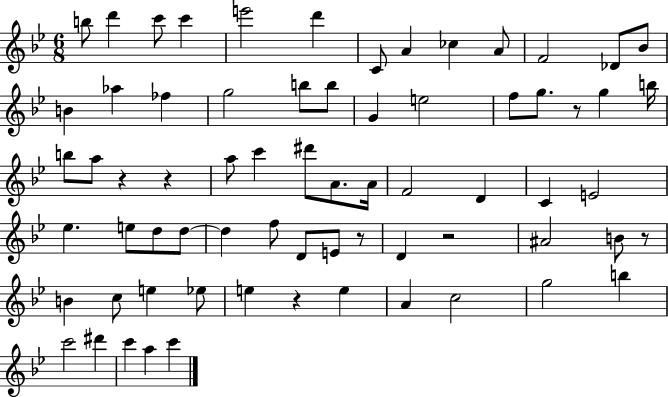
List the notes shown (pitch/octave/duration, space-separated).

B5/e D6/q C6/e C6/q E6/h D6/q C4/e A4/q Cb5/q A4/e F4/h Db4/e Bb4/e B4/q Ab5/q Fb5/q G5/h B5/e B5/e G4/q E5/h F5/e G5/e. R/e G5/q B5/s B5/e A5/e R/q R/q A5/e C6/q D#6/e A4/e. A4/s F4/h D4/q C4/q E4/h Eb5/q. E5/e D5/e D5/e D5/q F5/e D4/e E4/e R/e D4/q R/h A#4/h B4/e R/e B4/q C5/e E5/q Eb5/e E5/q R/q E5/q A4/q C5/h G5/h B5/q C6/h D#6/q C6/q A5/q C6/q